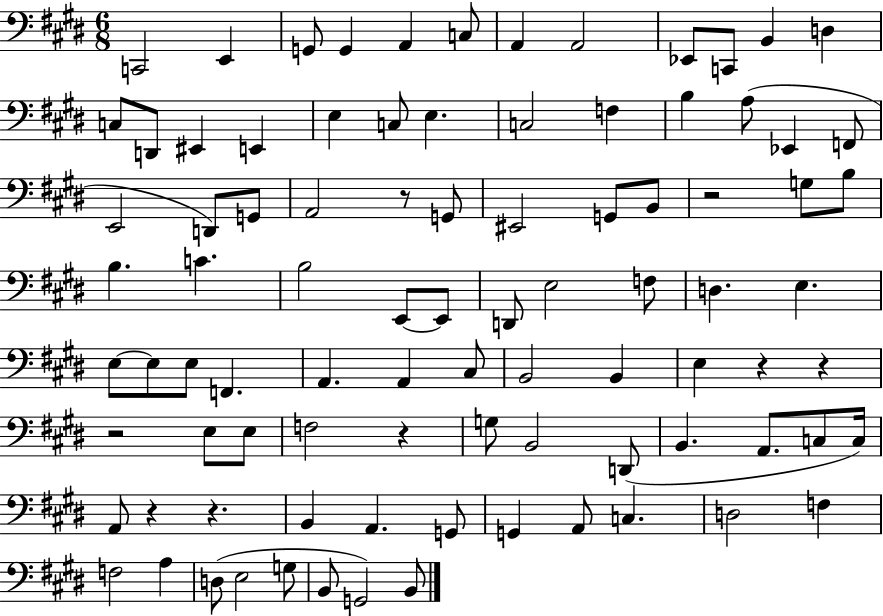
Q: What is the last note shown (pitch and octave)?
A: B2